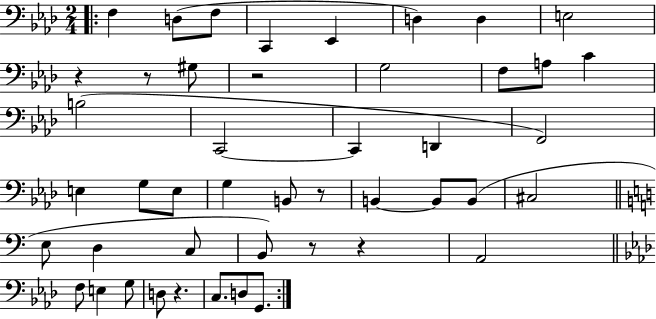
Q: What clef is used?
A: bass